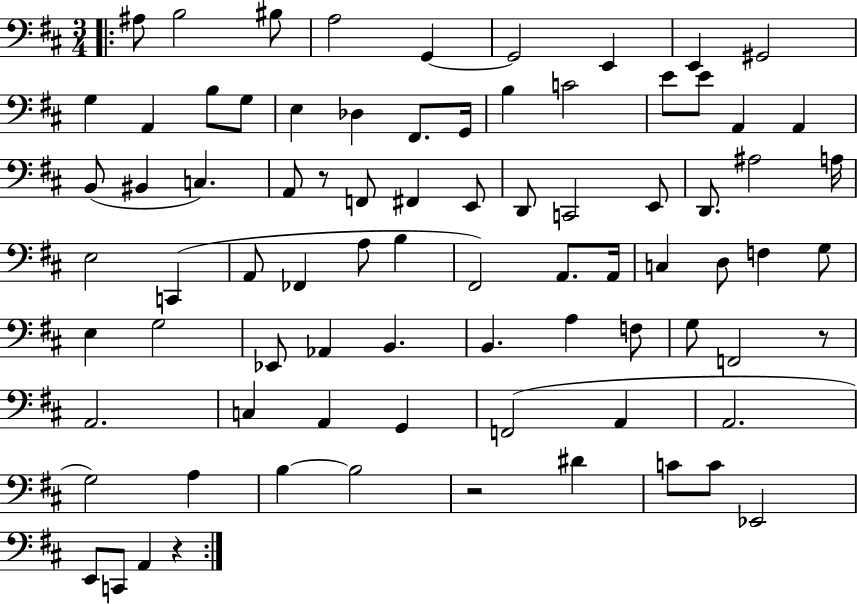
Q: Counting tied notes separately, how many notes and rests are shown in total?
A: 81